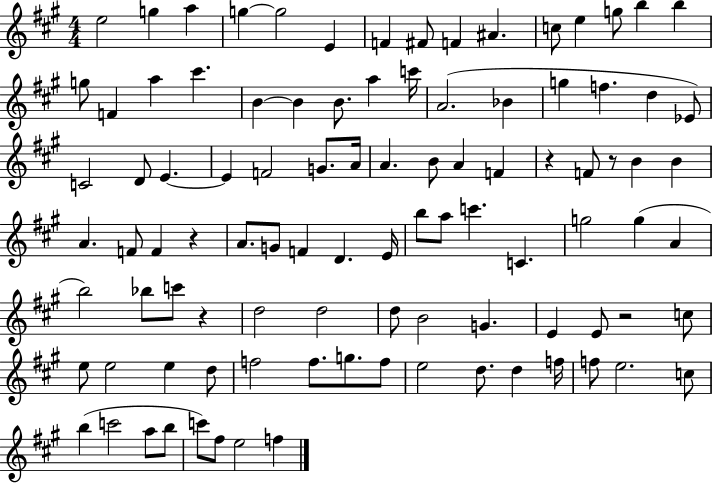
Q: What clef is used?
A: treble